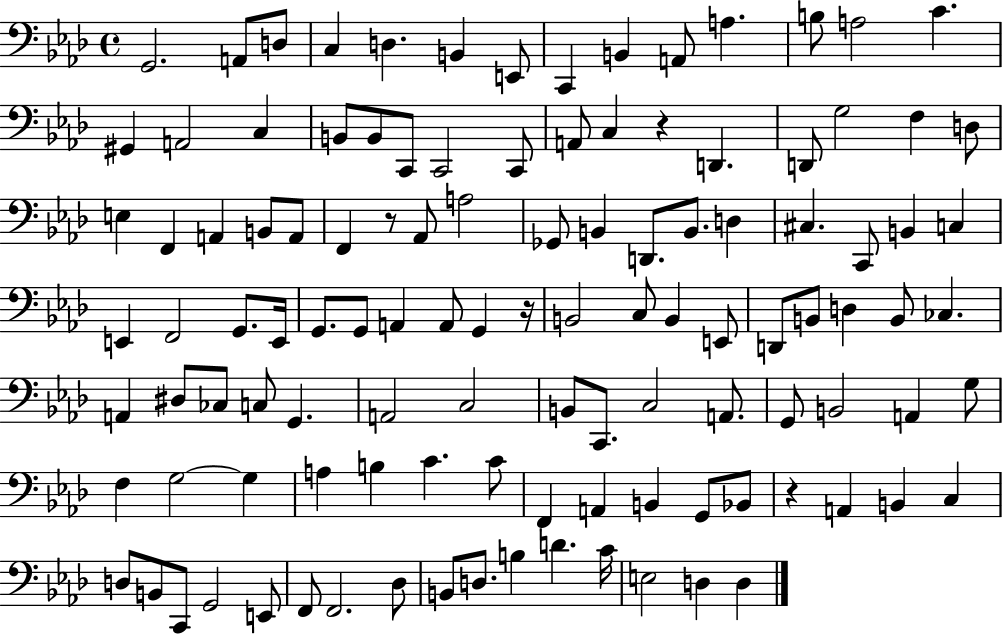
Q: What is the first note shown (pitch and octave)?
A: G2